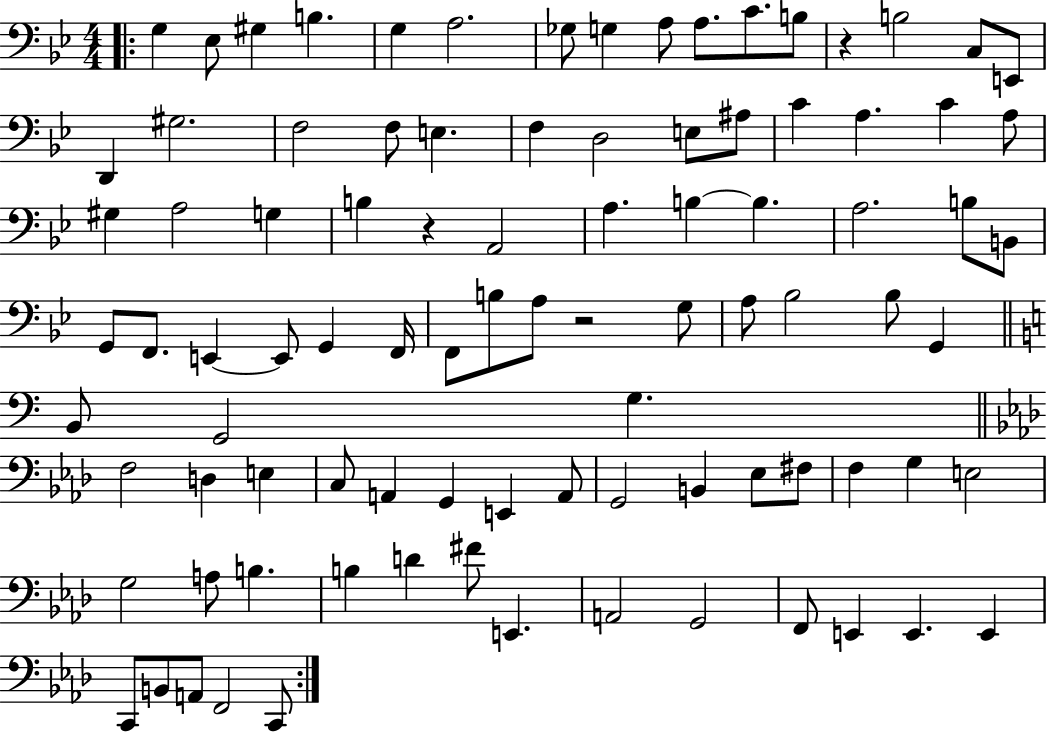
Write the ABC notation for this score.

X:1
T:
M:4/4
L:1/8
K:Bb clef=bass
|: G,2 E, ^G,2 =B,3 | G,2 A,6 | _G, =G,2 A, A,3/2 C3/2 =B, | z2 =B,4 C, =E,, |
D,,2 ^G,6 | F,4 F, =E,3 | F,2 D,4 =E, ^A, | C2 A,3 C2 A, |
^G,2 A,4 =G,2 | =B,2 z2 A,,4 | A,3 =B,2- =B,3 | A,6 =B, =B,, |
G,, F,,3/2 =E,,2- =E,, G,,2 F,,/2 | F,, =B, A, z4 G, | A, B,4 B, G,,2 ||
K:C clef=bass
B,, G,,4 G,3 ||
K:Ab clef=bass
F,4 =D,2 =E,2 | C, =A,,2 G,,2 =E,,2 =A,, | G,,4 =B,,2 E, ^F, | F,2 G,2 =E,4 |
G,4 =A, =B,3 | =B,2 =D2 ^F =E,,3 | =A,,4 G,,4 | F,, =E,,2 =E,,3 =E,,2 |
C,, =B,, =A,, F,,4 C,, :|